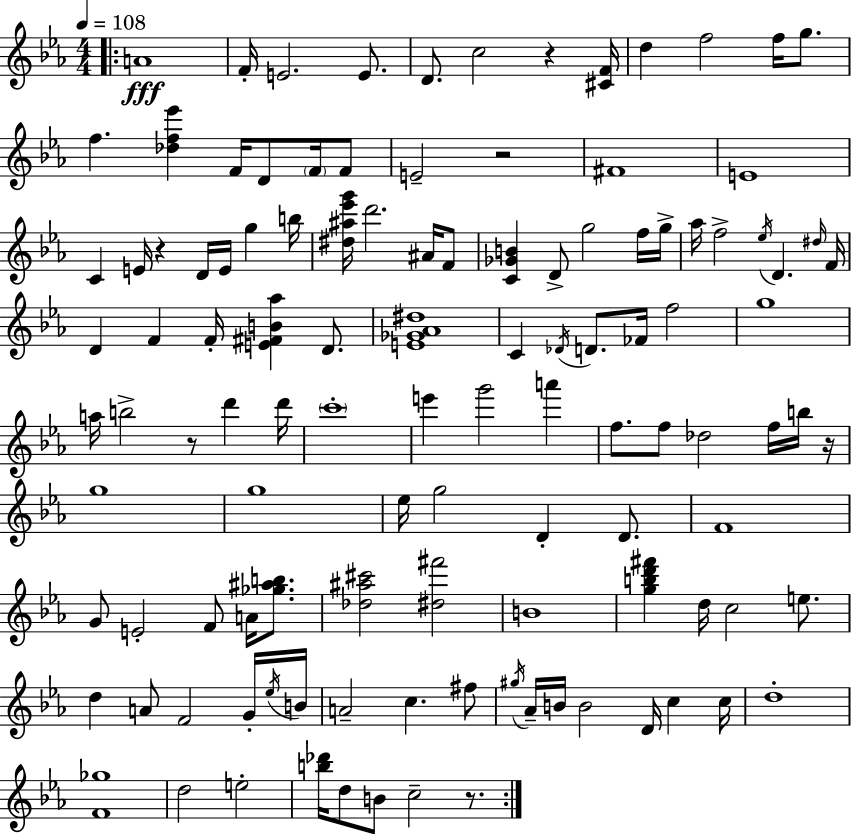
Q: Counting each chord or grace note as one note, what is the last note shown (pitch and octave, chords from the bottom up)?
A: C5